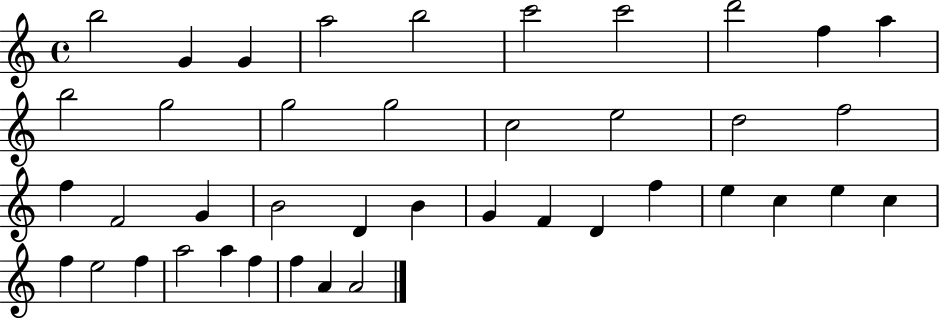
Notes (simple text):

B5/h G4/q G4/q A5/h B5/h C6/h C6/h D6/h F5/q A5/q B5/h G5/h G5/h G5/h C5/h E5/h D5/h F5/h F5/q F4/h G4/q B4/h D4/q B4/q G4/q F4/q D4/q F5/q E5/q C5/q E5/q C5/q F5/q E5/h F5/q A5/h A5/q F5/q F5/q A4/q A4/h